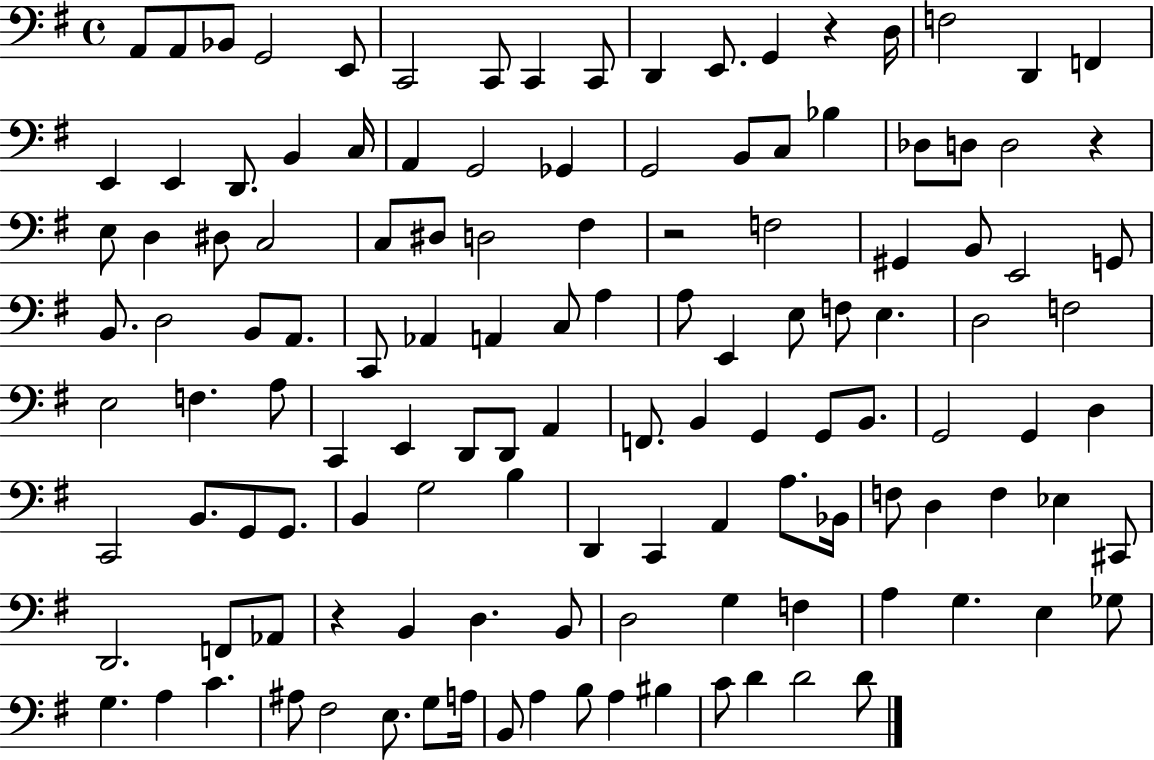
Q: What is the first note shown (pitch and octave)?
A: A2